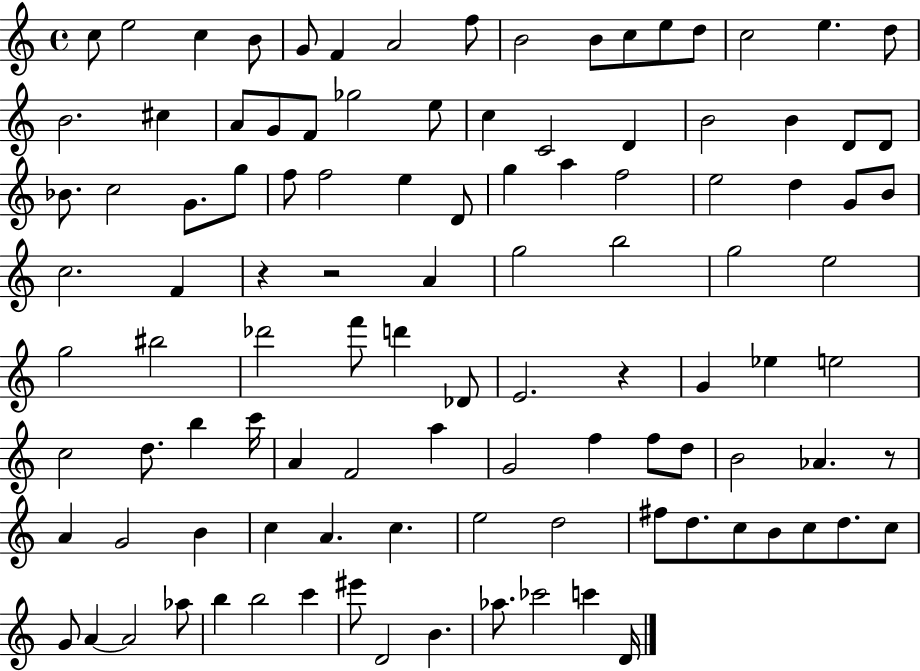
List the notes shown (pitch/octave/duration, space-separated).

C5/e E5/h C5/q B4/e G4/e F4/q A4/h F5/e B4/h B4/e C5/e E5/e D5/e C5/h E5/q. D5/e B4/h. C#5/q A4/e G4/e F4/e Gb5/h E5/e C5/q C4/h D4/q B4/h B4/q D4/e D4/e Bb4/e. C5/h G4/e. G5/e F5/e F5/h E5/q D4/e G5/q A5/q F5/h E5/h D5/q G4/e B4/e C5/h. F4/q R/q R/h A4/q G5/h B5/h G5/h E5/h G5/h B#5/h Db6/h F6/e D6/q Db4/e E4/h. R/q G4/q Eb5/q E5/h C5/h D5/e. B5/q C6/s A4/q F4/h A5/q G4/h F5/q F5/e D5/e B4/h Ab4/q. R/e A4/q G4/h B4/q C5/q A4/q. C5/q. E5/h D5/h F#5/e D5/e. C5/e B4/e C5/e D5/e. C5/e G4/e A4/q A4/h Ab5/e B5/q B5/h C6/q E#6/e D4/h B4/q. Ab5/e. Cb6/h C6/q D4/s